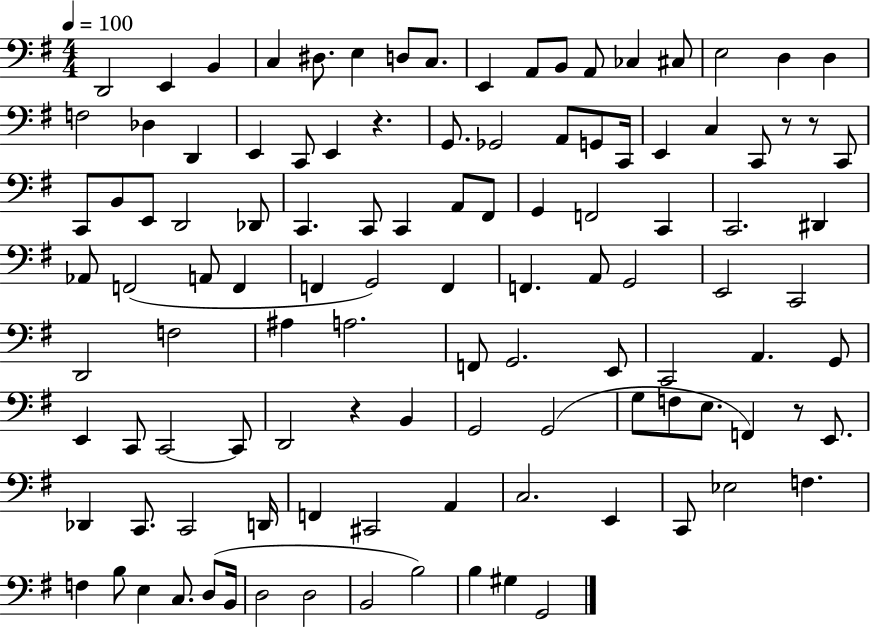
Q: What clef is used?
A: bass